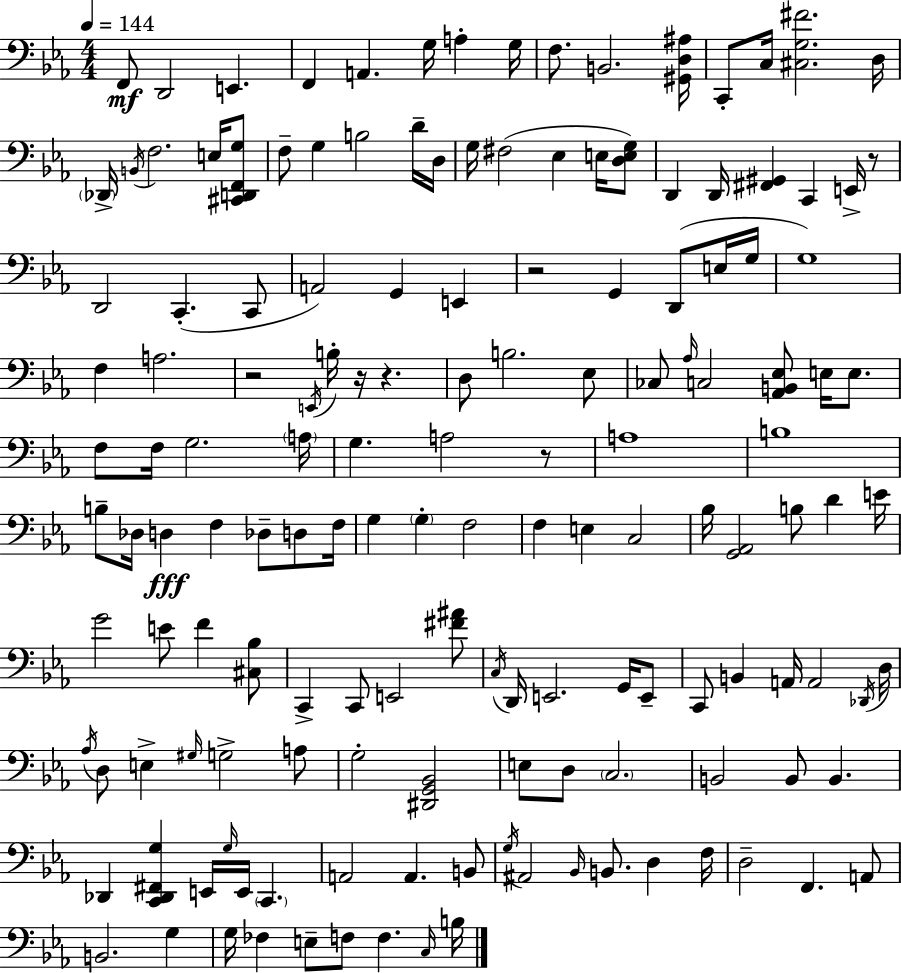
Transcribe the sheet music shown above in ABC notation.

X:1
T:
M:4/4
L:1/8
Q:1/4=144
K:Cm clef=bass
!mf!F,, D,,4 =E,,3 | F,,2 =A,,3 G,/2 .=A,2 G,/2 | F,3/2 =B,,6 [^G,,D,^A,]/2 | .C,, C,/2 [^C,G,^F]6 D,/2 |
!accent!_D,,/2 {/=B,,/2} F,6 =E,/2 [^C,,=D,,F,,G,] | !tenuto!F, G,2 =B,4 !tenuto!D/2 D,/2 | G,/2 (^F,4 E,2 =E,/2 [D,=E,G,]) | D,,2 D,,/2 [^F,,^G,,]2 C,,2 !accent!=E,,/2 z |
D,,4 (.C,,3 C,, | =A,,4) G,,2 =E,,2 | z4 G,,2 (D,, =E,/2 G,/2 | G,8) |
F,2 =A,6 | z4 {/=E,,/2} .=B,/2 z/2 z3 | D, =B,6 E, | _C, {A,/2} =C,4 [A,,=B,,E,] =E,/2 =E,3/2 |
F, F,/2 G,6 =A,/2 | G,3 =A,4 z | =A,8 | =B,8 |
!tenuto!=B, _D,/2 !fff!=D,2 F,2 !tenuto!_D, =D, F,/2 | G,2 .G,2 F,4 | F,2 =E,2 C,4 | B,/2 [G,,A,,]4 =B, D2 =E/2 |
G4 =E F2 [^C,B,] | !accent!C,,2 C,, =E,,4 [^F^A] | {/C,/2} D,,/2 =E,,6 G,,/2 !tenuto!=E,, | C,, =B,,2 =A,,/2 =A,,4 {/_D,,/2} =D,/2 |
{/A,/2} D, !accent!=E,2 {^G,/2} !accent!=G,4 =A, | .G,4 [^D,,G,,B,,]4 | =E, D, C,6 | =B,,4 =B,, =B,,3 |
_D,,2 [C,,_D,,^F,,G,]2 =E,,/2 {G,/2} =E,,/2 C,,3 | =A,,4 =A,,3 =B,, | {/G,/2} ^A,,4 {B,,/2} =B,,3/2 D,2 F,/2 | !tenuto!D,4 F,,3 =A,, |
=B,,6 G,2 | G,/2 _F,2 !tenuto!=E, =F, =F,3 {C,/2} =B,/2 |]